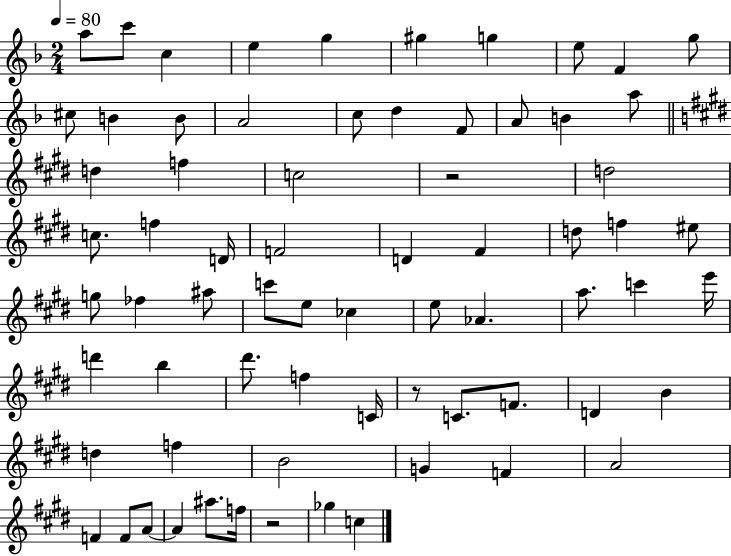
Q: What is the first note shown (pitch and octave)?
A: A5